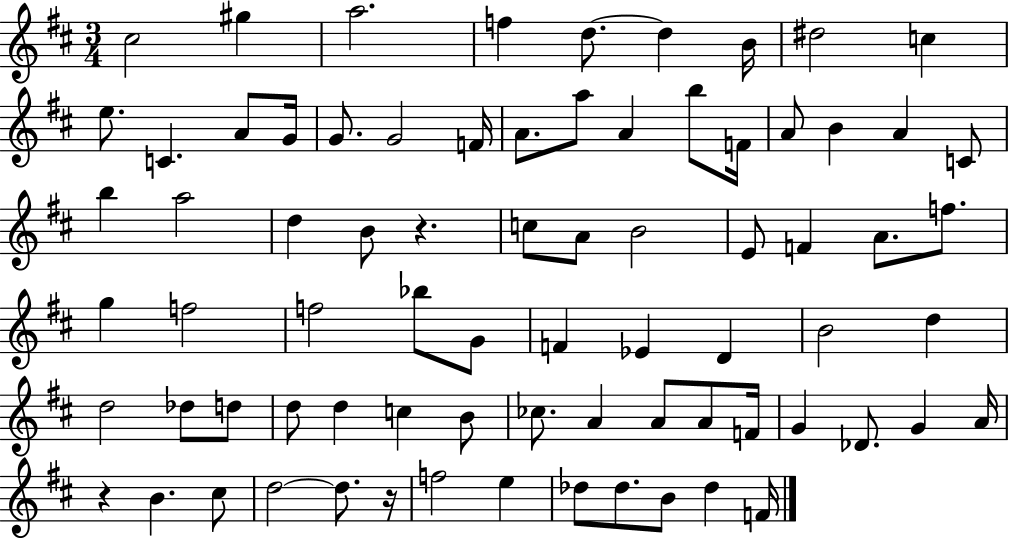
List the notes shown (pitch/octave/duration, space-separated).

C#5/h G#5/q A5/h. F5/q D5/e. D5/q B4/s D#5/h C5/q E5/e. C4/q. A4/e G4/s G4/e. G4/h F4/s A4/e. A5/e A4/q B5/e F4/s A4/e B4/q A4/q C4/e B5/q A5/h D5/q B4/e R/q. C5/e A4/e B4/h E4/e F4/q A4/e. F5/e. G5/q F5/h F5/h Bb5/e G4/e F4/q Eb4/q D4/q B4/h D5/q D5/h Db5/e D5/e D5/e D5/q C5/q B4/e Cb5/e. A4/q A4/e A4/e F4/s G4/q Db4/e. G4/q A4/s R/q B4/q. C#5/e D5/h D5/e. R/s F5/h E5/q Db5/e Db5/e. B4/e Db5/q F4/s